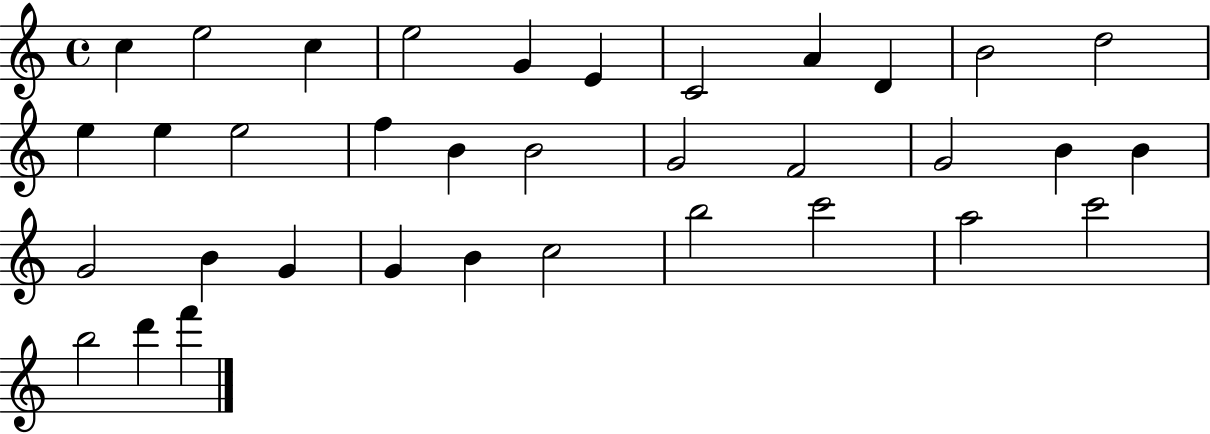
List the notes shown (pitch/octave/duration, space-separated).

C5/q E5/h C5/q E5/h G4/q E4/q C4/h A4/q D4/q B4/h D5/h E5/q E5/q E5/h F5/q B4/q B4/h G4/h F4/h G4/h B4/q B4/q G4/h B4/q G4/q G4/q B4/q C5/h B5/h C6/h A5/h C6/h B5/h D6/q F6/q